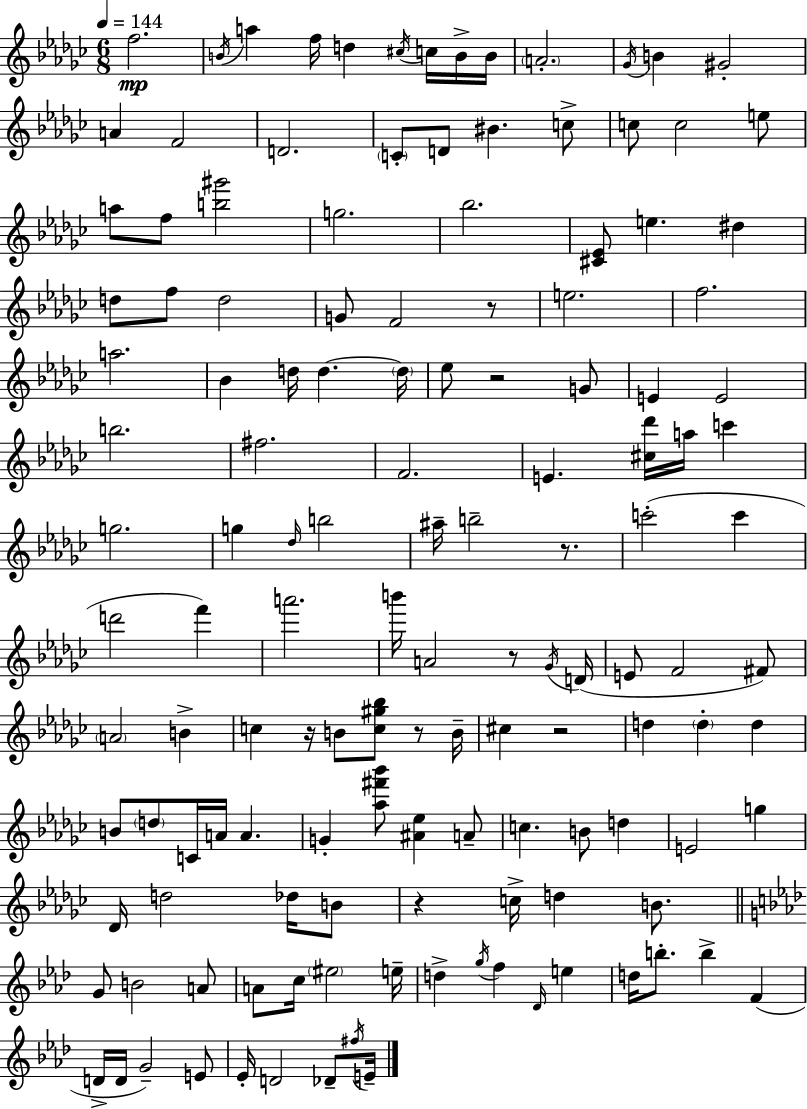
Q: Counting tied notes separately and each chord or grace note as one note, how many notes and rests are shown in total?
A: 136